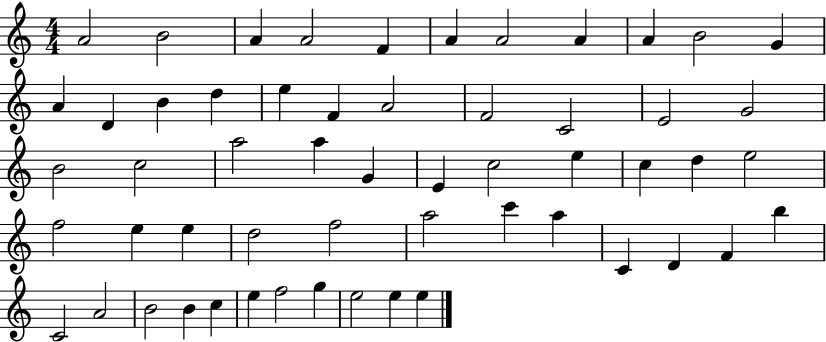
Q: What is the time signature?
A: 4/4